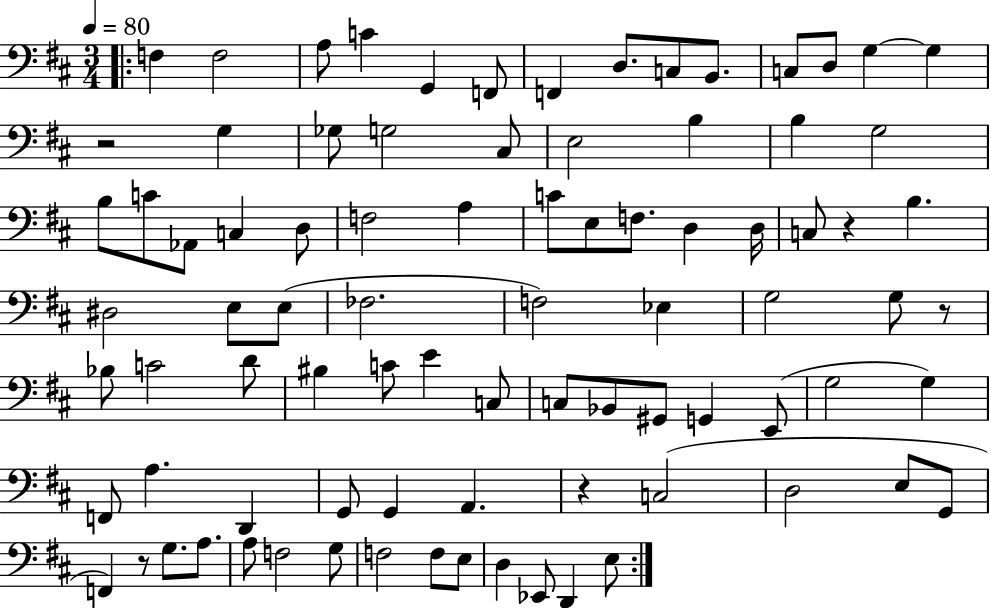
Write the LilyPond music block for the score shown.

{
  \clef bass
  \numericTimeSignature
  \time 3/4
  \key d \major
  \tempo 4 = 80
  \repeat volta 2 { \bar ".|:" f4 f2 | a8 c'4 g,4 f,8 | f,4 d8. c8 b,8. | c8 d8 g4~ g4 | \break r2 g4 | ges8 g2 cis8 | e2 b4 | b4 g2 | \break b8 c'8 aes,8 c4 d8 | f2 a4 | c'8 e8 f8. d4 d16 | c8 r4 b4. | \break dis2 e8 e8( | fes2. | f2) ees4 | g2 g8 r8 | \break bes8 c'2 d'8 | bis4 c'8 e'4 c8 | c8 bes,8 gis,8 g,4 e,8( | g2 g4) | \break f,8 a4. d,4 | g,8 g,4 a,4. | r4 c2( | d2 e8 g,8 | \break f,4) r8 g8. a8. | a8 f2 g8 | f2 f8 e8 | d4 ees,8 d,4 e8 | \break }
}